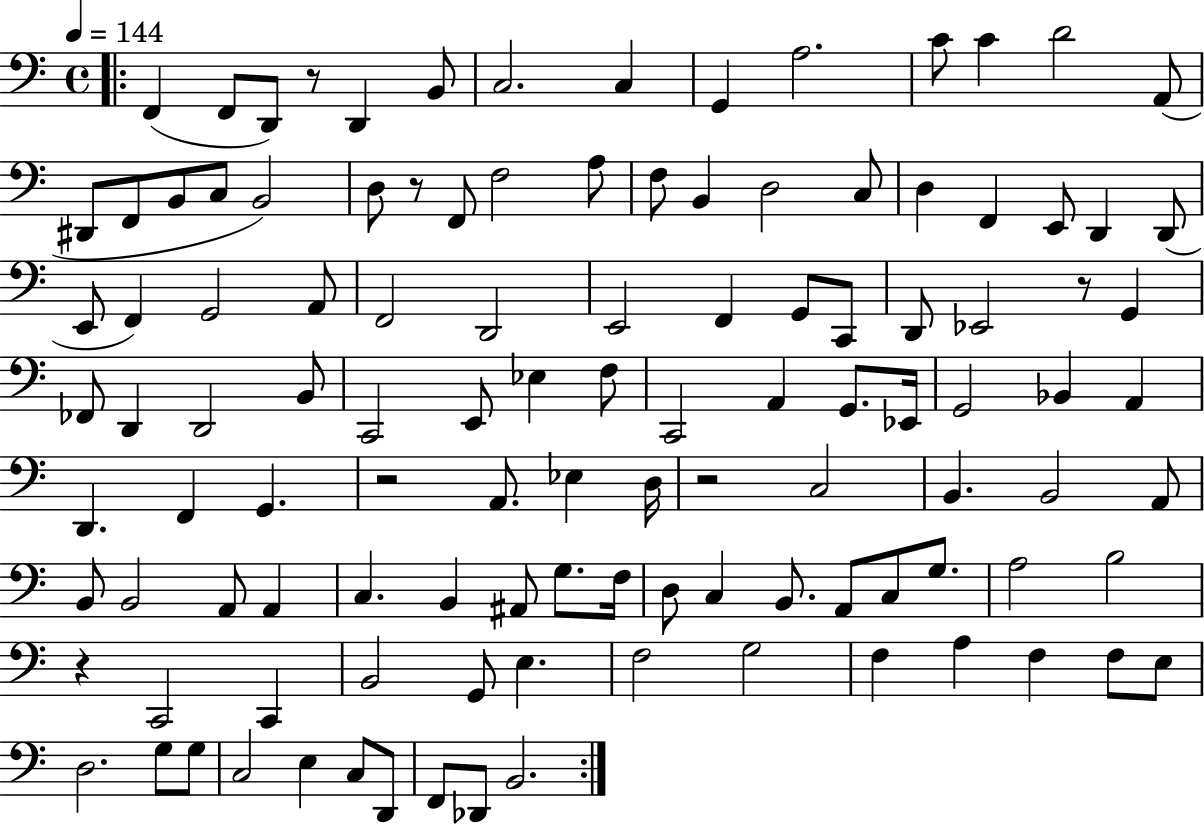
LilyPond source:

{
  \clef bass
  \time 4/4
  \defaultTimeSignature
  \key c \major
  \tempo 4 = 144
  \repeat volta 2 { \bar ".|:" f,4( f,8 d,8) r8 d,4 b,8 | c2. c4 | g,4 a2. | c'8 c'4 d'2 a,8( | \break dis,8 f,8 b,8 c8 b,2) | d8 r8 f,8 f2 a8 | f8 b,4 d2 c8 | d4 f,4 e,8 d,4 d,8( | \break e,8 f,4) g,2 a,8 | f,2 d,2 | e,2 f,4 g,8 c,8 | d,8 ees,2 r8 g,4 | \break fes,8 d,4 d,2 b,8 | c,2 e,8 ees4 f8 | c,2 a,4 g,8. ees,16 | g,2 bes,4 a,4 | \break d,4. f,4 g,4. | r2 a,8. ees4 d16 | r2 c2 | b,4. b,2 a,8 | \break b,8 b,2 a,8 a,4 | c4. b,4 ais,8 g8. f16 | d8 c4 b,8. a,8 c8 g8. | a2 b2 | \break r4 c,2 c,4 | b,2 g,8 e4. | f2 g2 | f4 a4 f4 f8 e8 | \break d2. g8 g8 | c2 e4 c8 d,8 | f,8 des,8 b,2. | }
}